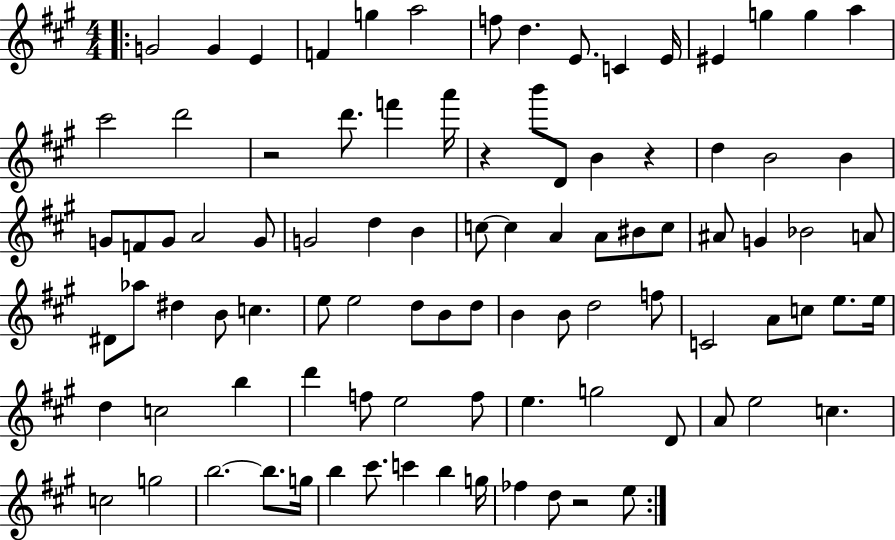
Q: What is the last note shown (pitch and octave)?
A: E5